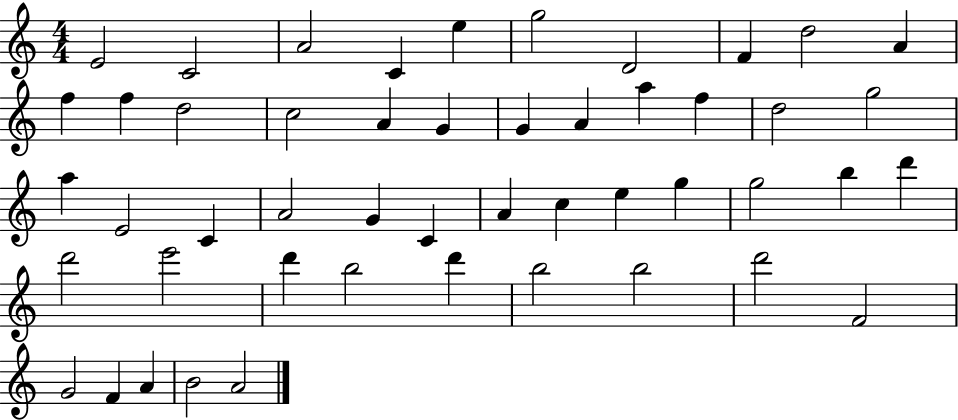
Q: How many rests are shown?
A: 0